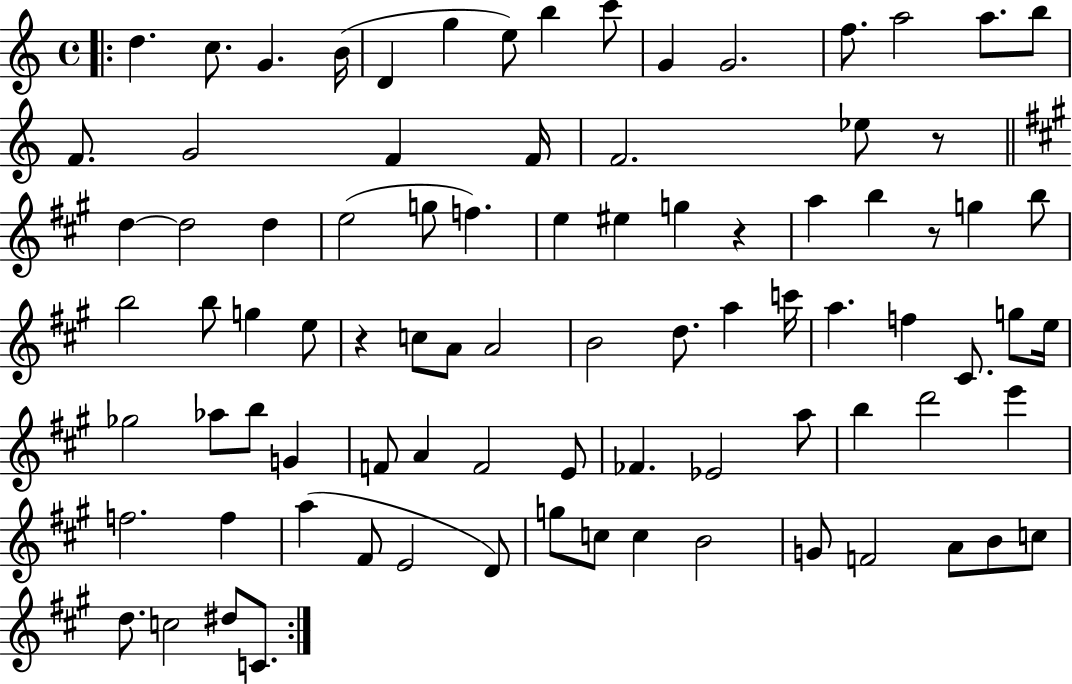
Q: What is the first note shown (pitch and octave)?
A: D5